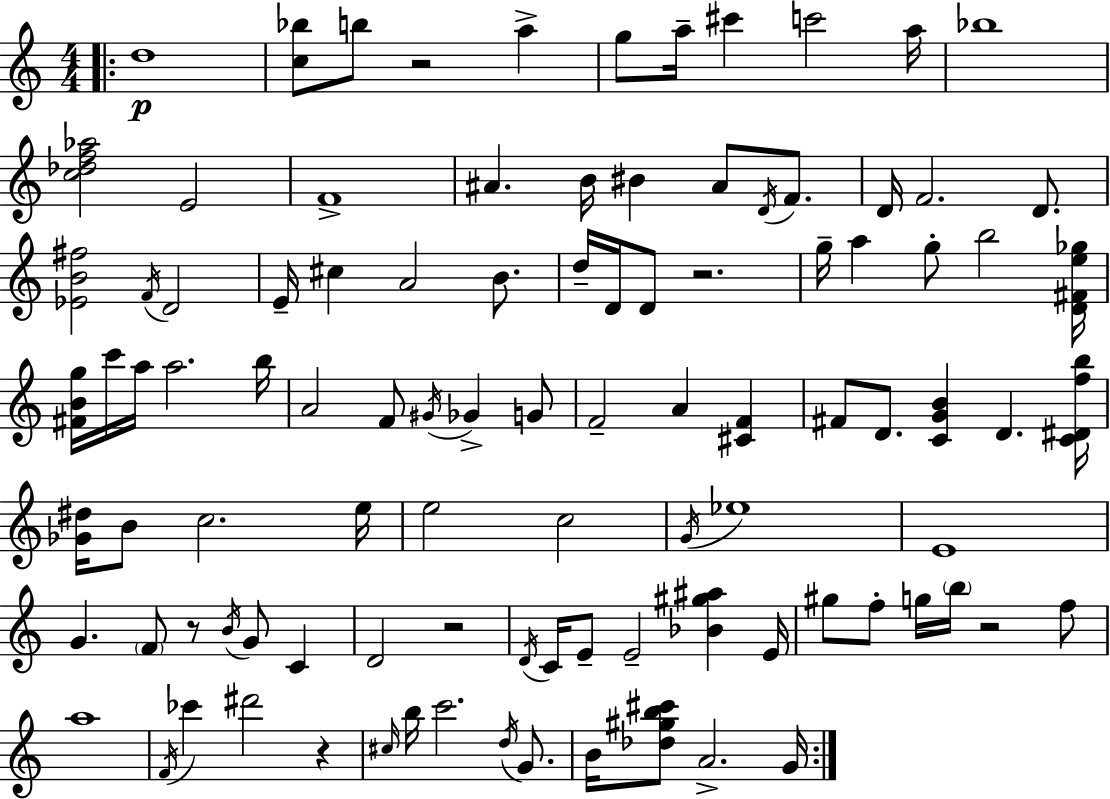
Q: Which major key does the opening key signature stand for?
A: C major